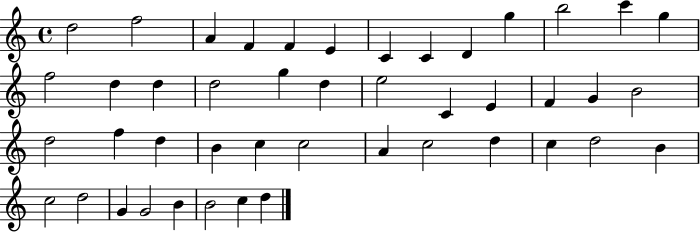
{
  \clef treble
  \time 4/4
  \defaultTimeSignature
  \key c \major
  d''2 f''2 | a'4 f'4 f'4 e'4 | c'4 c'4 d'4 g''4 | b''2 c'''4 g''4 | \break f''2 d''4 d''4 | d''2 g''4 d''4 | e''2 c'4 e'4 | f'4 g'4 b'2 | \break d''2 f''4 d''4 | b'4 c''4 c''2 | a'4 c''2 d''4 | c''4 d''2 b'4 | \break c''2 d''2 | g'4 g'2 b'4 | b'2 c''4 d''4 | \bar "|."
}